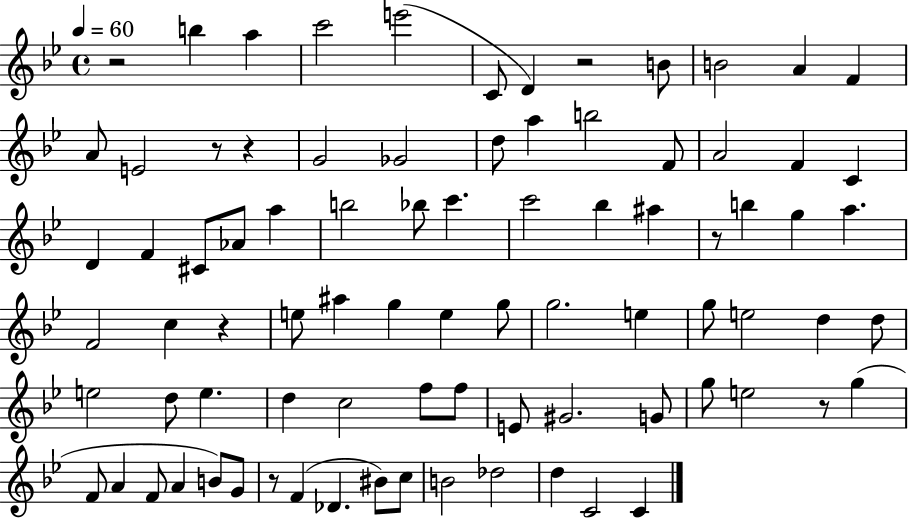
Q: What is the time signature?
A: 4/4